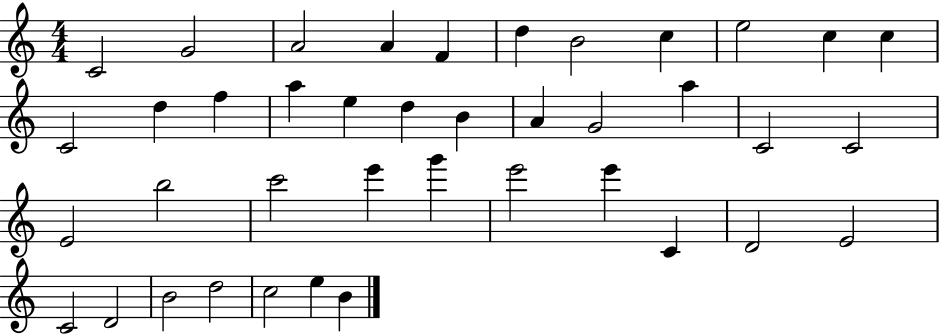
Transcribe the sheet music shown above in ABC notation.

X:1
T:
M:4/4
L:1/8
K:C
C4 G4 | A4 A2 F2 | d2 B4 c2 | e4 c2 c2 |
C4 d2 f2 | a2 e2 d2 B2 | A2 G4 a2 | C4 C4 |
E4 b4 | c'4 e'2 g'2 | e'4 e'2 C2 | D4 E4 |
C4 D4 | B4 d4 | c4 e2 B2 |]